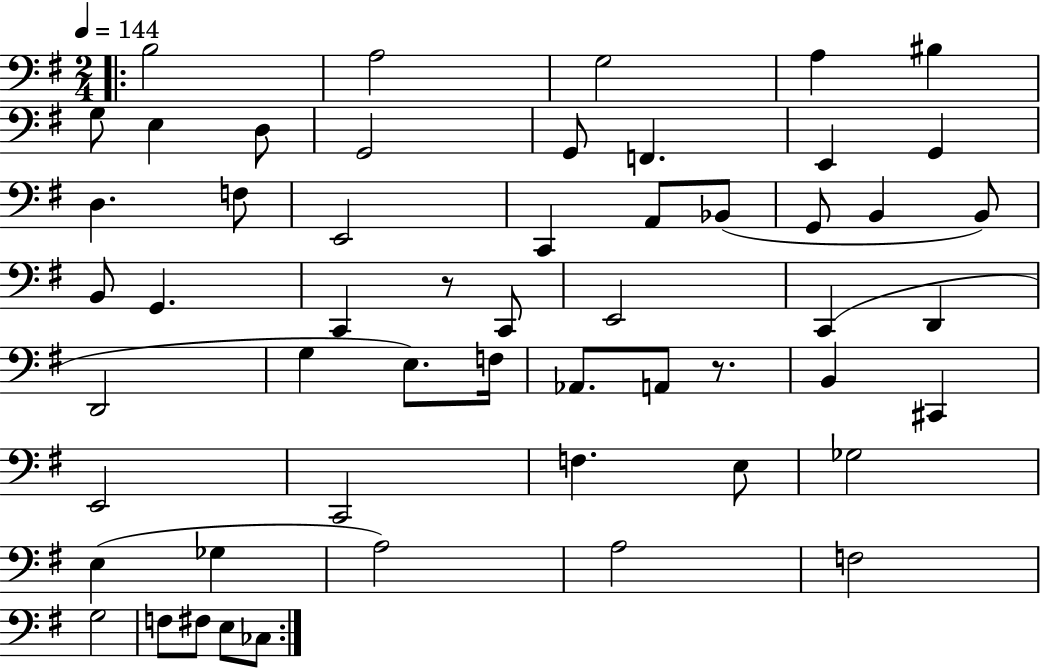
B3/h A3/h G3/h A3/q B#3/q G3/e E3/q D3/e G2/h G2/e F2/q. E2/q G2/q D3/q. F3/e E2/h C2/q A2/e Bb2/e G2/e B2/q B2/e B2/e G2/q. C2/q R/e C2/e E2/h C2/q D2/q D2/h G3/q E3/e. F3/s Ab2/e. A2/e R/e. B2/q C#2/q E2/h C2/h F3/q. E3/e Gb3/h E3/q Gb3/q A3/h A3/h F3/h G3/h F3/e F#3/e E3/e Cb3/e